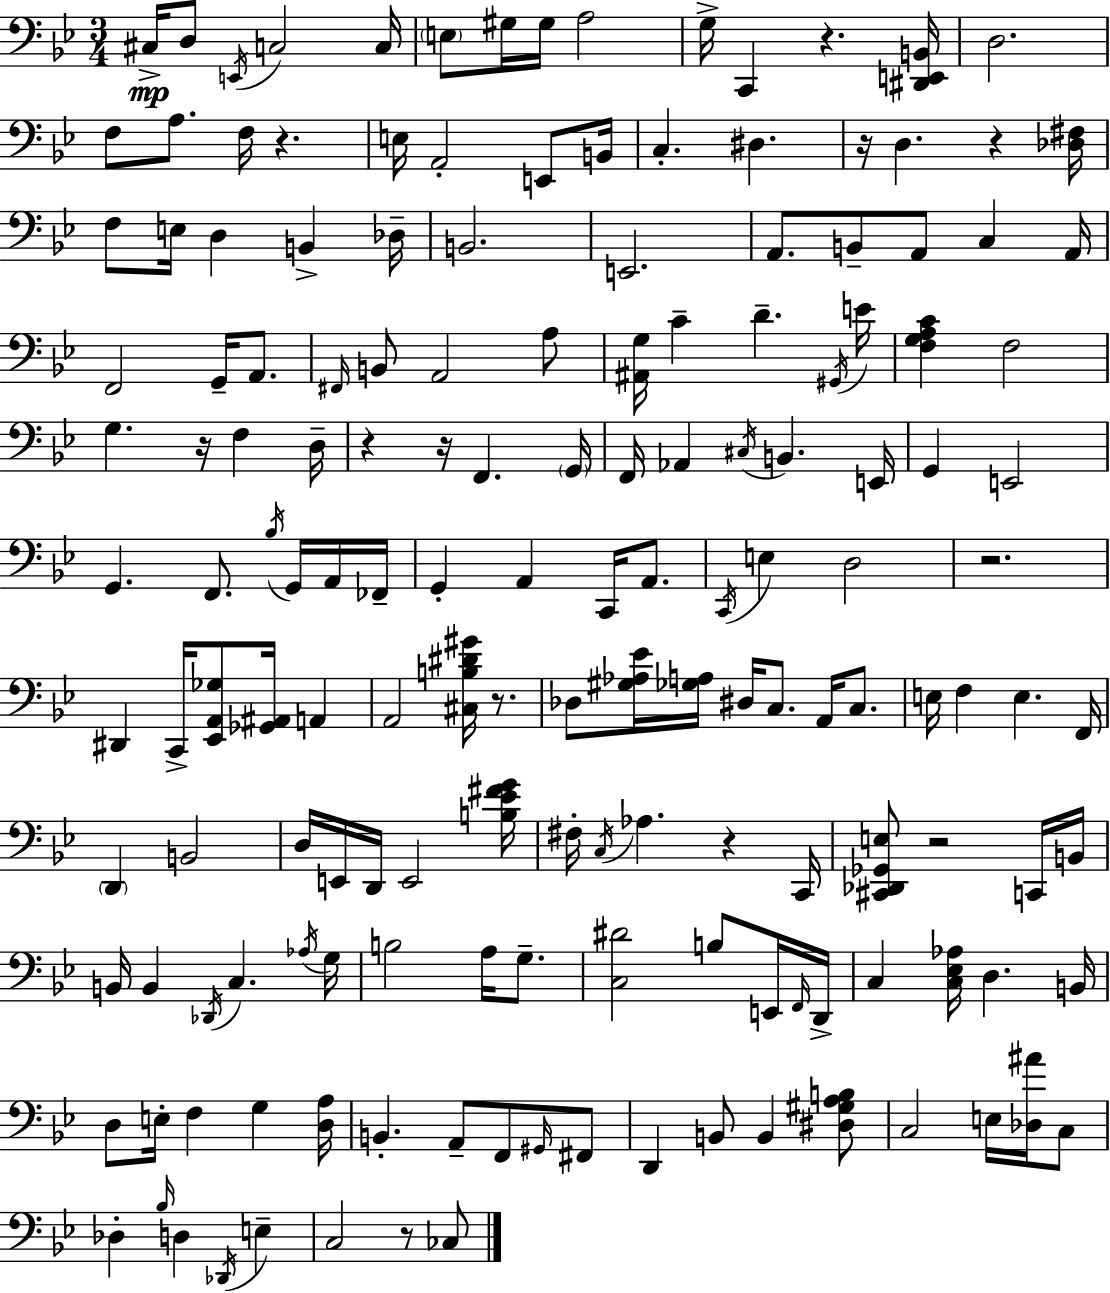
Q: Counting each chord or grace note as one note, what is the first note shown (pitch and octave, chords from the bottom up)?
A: C#3